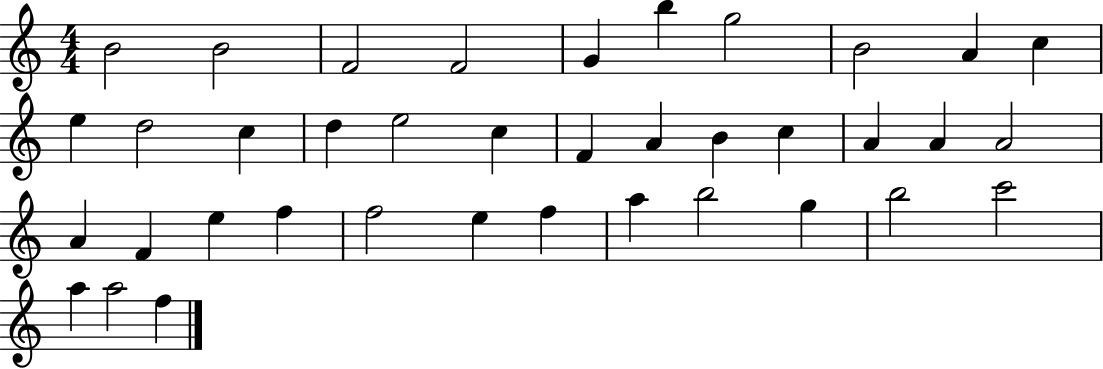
X:1
T:
M:4/4
L:1/8
K:C
B4 B4 | F4 F4 | G2 b2 g4 | B4 A2 c2 |
e2 d4 c2 | d2 e4 c2 | F2 A2 B2 c2 | A2 A2 A4 |
A2 F2 e2 f2 | f4 e2 f2 | a2 b4 g2 | b4 c'4 |
a2 a4 f2 |]